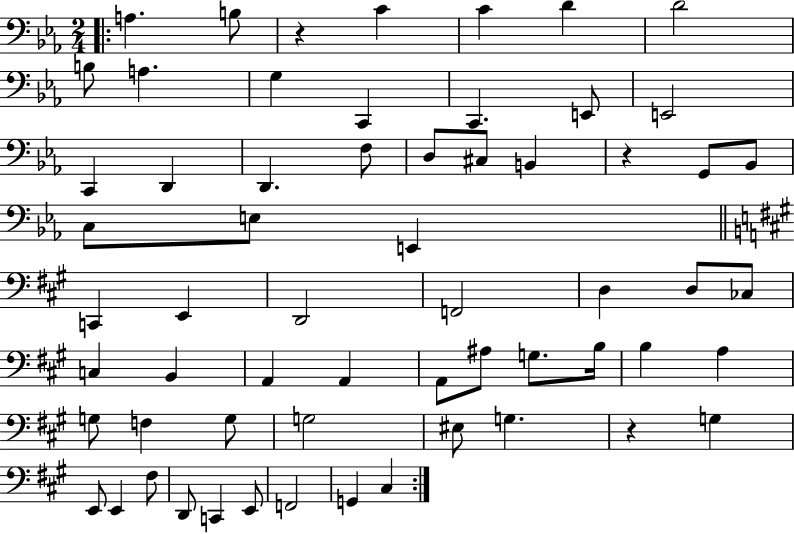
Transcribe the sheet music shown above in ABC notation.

X:1
T:
M:2/4
L:1/8
K:Eb clef=bass
|: =A,3 =B, | z2 C2 | C2 D2 | D4 |
=B, =A,3 | G,2 C,,2 | C,,3 =E,, | =E,,4 |
C,,2 D,,2 | D,,3 F, | D, ^C, =B,,2 | z2 G,, B,, |
C, =E, =E,,2 ||
K:A clef=bass
=C,,2 E,,2 | D,,4 | =F,,4 | D,2 D, _C, |
=C,2 B,,2 | A,,2 A,,2 | A,, ^A, =G,3/2 B,/2 | B,2 A,2 |
=G, =F,2 =G, | =G,4 | ^E, =G,3 | z2 =G,2 |
E,, E,,2 F, | D,, =C,,2 E,, | =F,,4 | =G,,2 C,2 :|